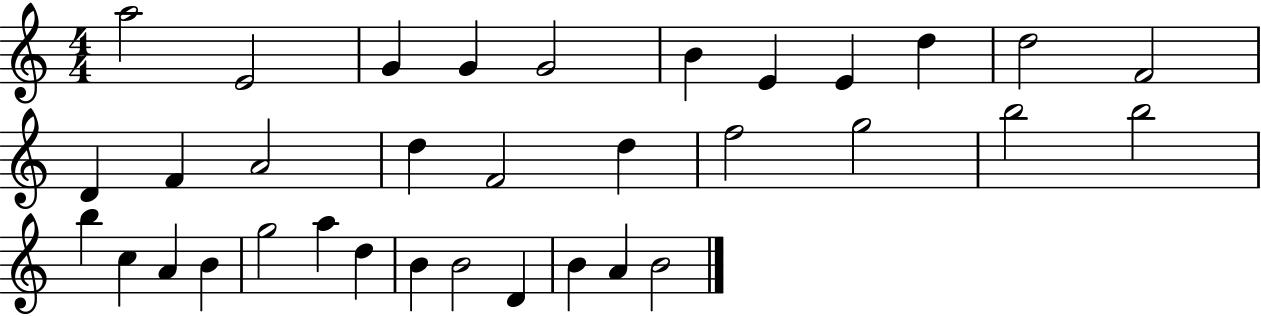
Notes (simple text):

A5/h E4/h G4/q G4/q G4/h B4/q E4/q E4/q D5/q D5/h F4/h D4/q F4/q A4/h D5/q F4/h D5/q F5/h G5/h B5/h B5/h B5/q C5/q A4/q B4/q G5/h A5/q D5/q B4/q B4/h D4/q B4/q A4/q B4/h